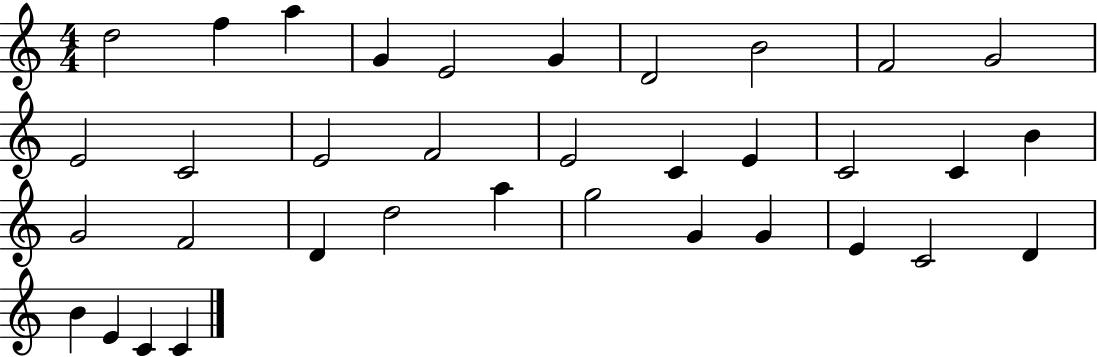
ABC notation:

X:1
T:
M:4/4
L:1/8
K:C
d4 f2 a2 | G2 E4 G2 | D4 B4 | F4 G4 |
E4 C4 | E4 F4 | E4 C2 E2 | C4 C2 B2 |
G4 F4 | D2 d4 a2 | g4 G2 G2 | E2 C4 D2 |
B2 E2 C2 C2 |]